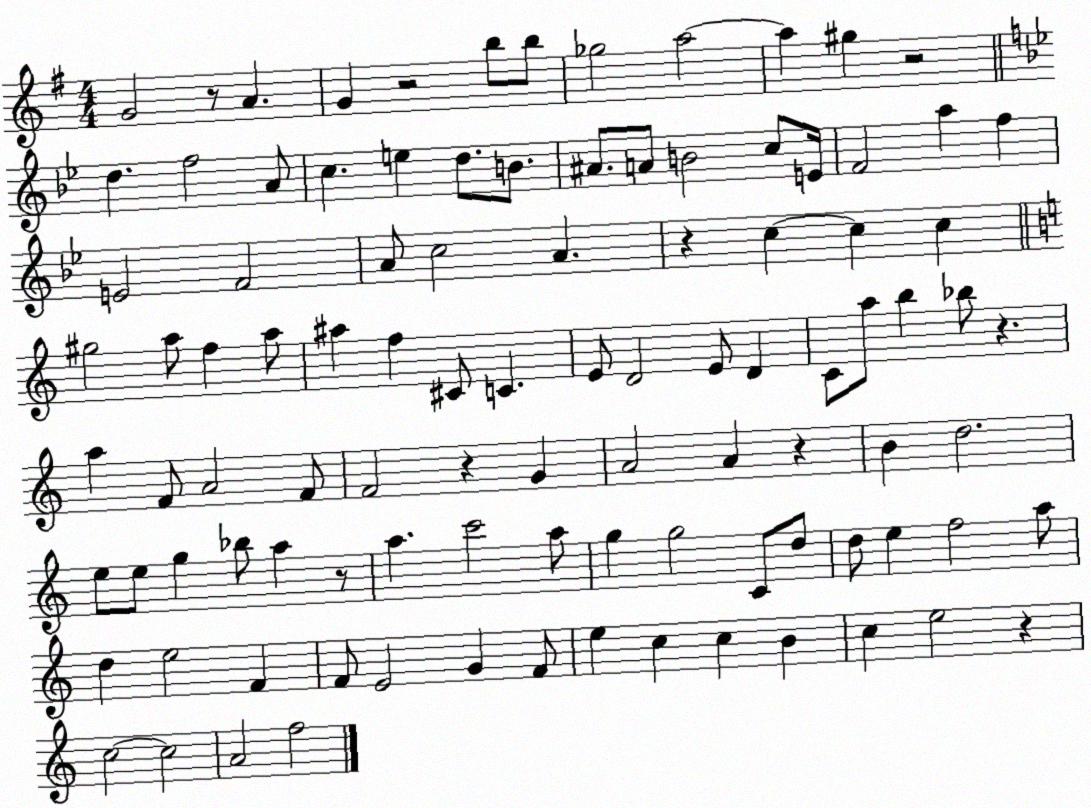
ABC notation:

X:1
T:
M:4/4
L:1/8
K:G
G4 z A3 | G2 z4 b b | _g4 a4- | a2 ^g2 z4 ||
K:Gm
d3 f4 A | c3 =e2 d3/2 =B3/2 | ^A3/2 =A =B4 c =E/2 | F4 a2 f2 |
=E4 F4 | A c4 A3 | z2 c2- c2 c2 ||
K:C
^g4 a f2 a | ^a2 f2 ^C =C3 | E D4 E D2 | C a b2 _b z3 |
a2 F A4 F | F4 z2 G2 | A4 A2 z2 | B2 d6 |
e e g2 _b a2 z | a3 c'4 a | g2 g4 C d | d e2 f4 a |
d2 e4 F2 | F E4 G2 F | e2 c2 c2 B2 | c2 e4 z2 |
c4- c4 | A4 f4 |]